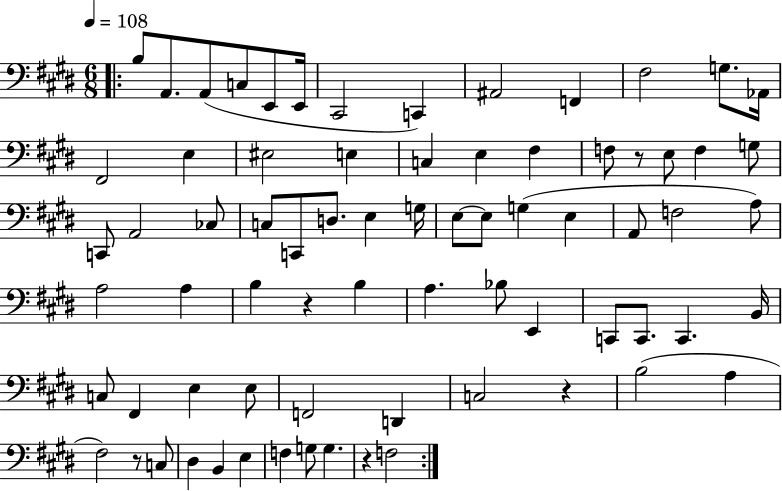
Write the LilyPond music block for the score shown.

{
  \clef bass
  \numericTimeSignature
  \time 6/8
  \key e \major
  \tempo 4 = 108
  \repeat volta 2 { \bar ".|:" b8 a,8. a,8( c8 e,8 e,16 | cis,2 c,4) | ais,2 f,4 | fis2 g8. aes,16 | \break fis,2 e4 | eis2 e4 | c4 e4 fis4 | f8 r8 e8 f4 g8 | \break c,8 a,2 ces8 | c8 c,8 d8. e4 g16 | e8~ e8 g4( e4 | a,8 f2 a8) | \break a2 a4 | b4 r4 b4 | a4. bes8 e,4 | c,8 c,8. c,4. b,16 | \break c8 fis,4 e4 e8 | f,2 d,4 | c2 r4 | b2( a4 | \break fis2) r8 c8 | dis4 b,4 e4 | f4 g8 g4. | r4 f2 | \break }
}